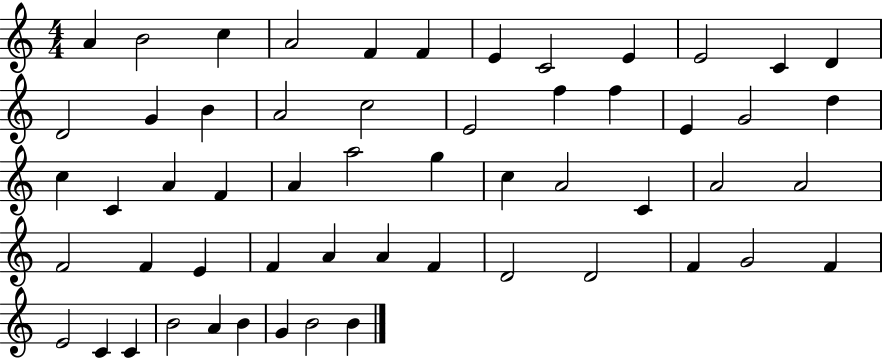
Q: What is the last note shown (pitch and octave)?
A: B4